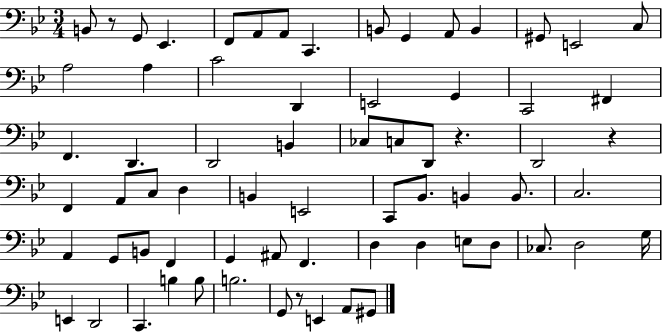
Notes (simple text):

B2/e R/e G2/e Eb2/q. F2/e A2/e A2/e C2/q. B2/e G2/q A2/e B2/q G#2/e E2/h C3/e A3/h A3/q C4/h D2/q E2/h G2/q C2/h F#2/q F2/q. D2/q. D2/h B2/q Cb3/e C3/e D2/e R/q. D2/h R/q F2/q A2/e C3/e D3/q B2/q E2/h C2/e Bb2/e. B2/q B2/e. C3/h. A2/q G2/e B2/e F2/q G2/q A#2/e F2/q. D3/q D3/q E3/e D3/e Cb3/e. D3/h G3/s E2/q D2/h C2/q. B3/q B3/e B3/h. G2/e R/e E2/q A2/e G#2/e